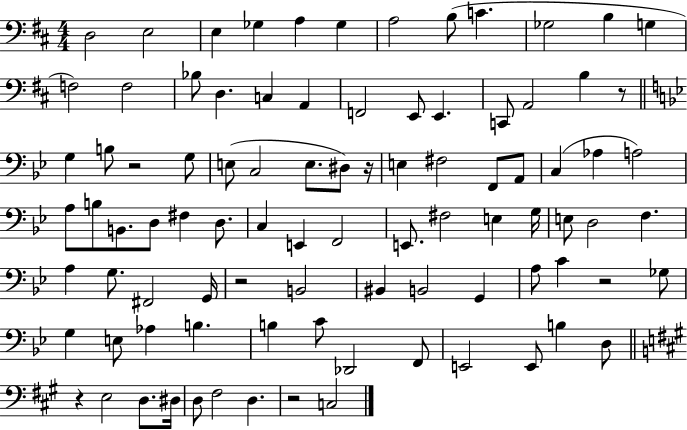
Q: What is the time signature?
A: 4/4